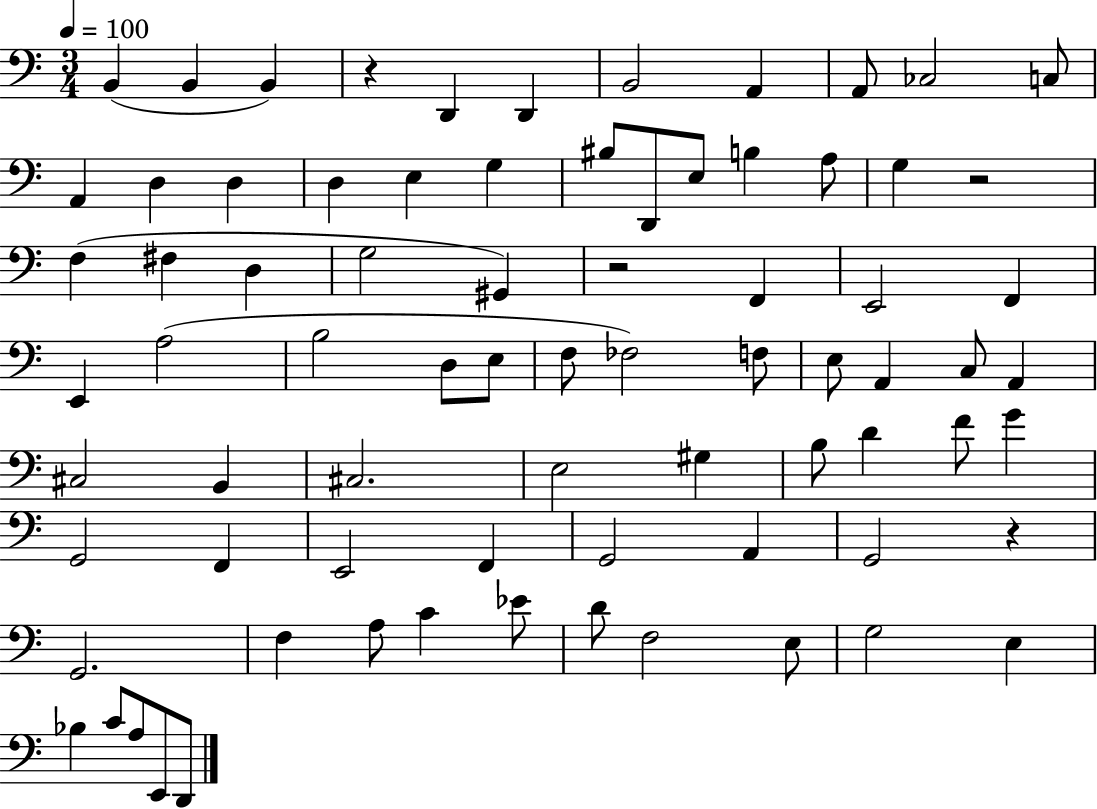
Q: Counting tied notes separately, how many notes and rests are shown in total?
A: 77